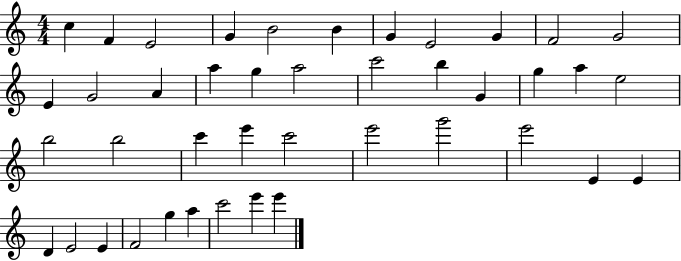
{
  \clef treble
  \numericTimeSignature
  \time 4/4
  \key c \major
  c''4 f'4 e'2 | g'4 b'2 b'4 | g'4 e'2 g'4 | f'2 g'2 | \break e'4 g'2 a'4 | a''4 g''4 a''2 | c'''2 b''4 g'4 | g''4 a''4 e''2 | \break b''2 b''2 | c'''4 e'''4 c'''2 | e'''2 g'''2 | e'''2 e'4 e'4 | \break d'4 e'2 e'4 | f'2 g''4 a''4 | c'''2 e'''4 e'''4 | \bar "|."
}